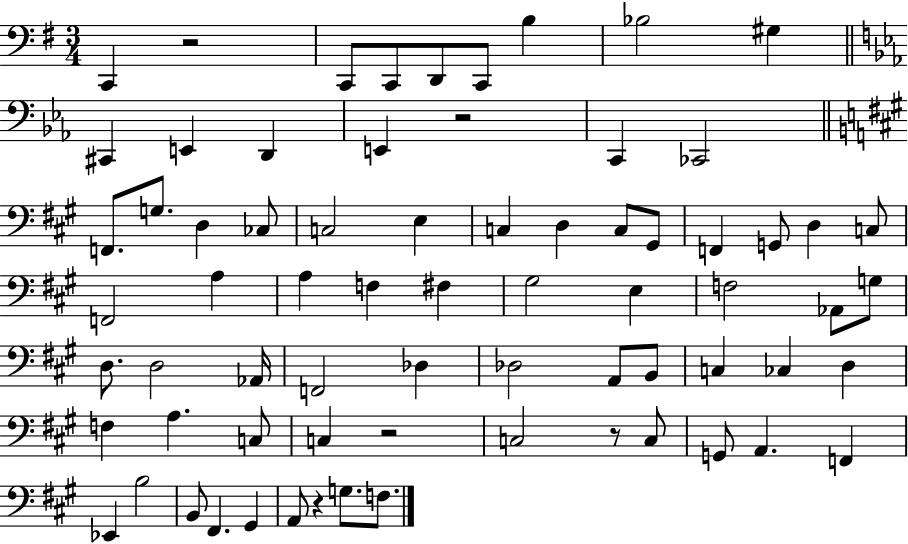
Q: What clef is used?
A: bass